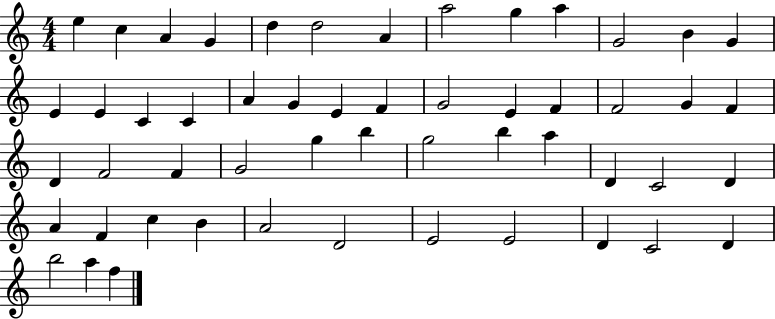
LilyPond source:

{
  \clef treble
  \numericTimeSignature
  \time 4/4
  \key c \major
  e''4 c''4 a'4 g'4 | d''4 d''2 a'4 | a''2 g''4 a''4 | g'2 b'4 g'4 | \break e'4 e'4 c'4 c'4 | a'4 g'4 e'4 f'4 | g'2 e'4 f'4 | f'2 g'4 f'4 | \break d'4 f'2 f'4 | g'2 g''4 b''4 | g''2 b''4 a''4 | d'4 c'2 d'4 | \break a'4 f'4 c''4 b'4 | a'2 d'2 | e'2 e'2 | d'4 c'2 d'4 | \break b''2 a''4 f''4 | \bar "|."
}